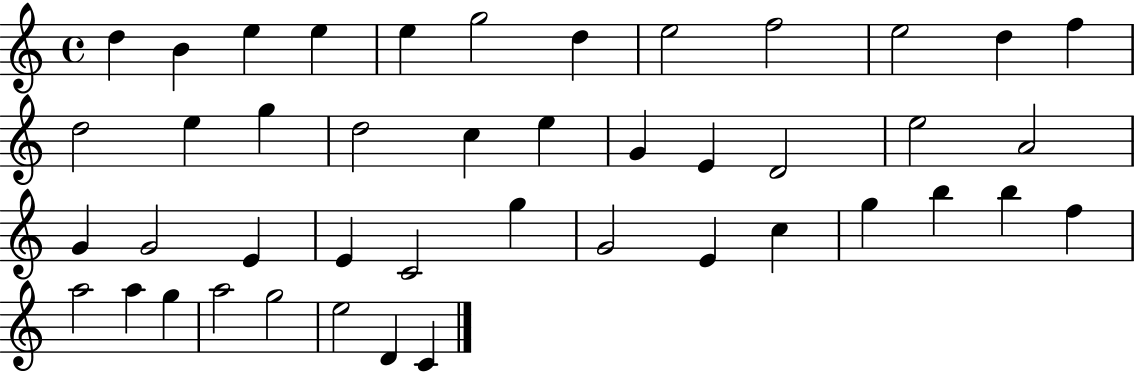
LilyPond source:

{
  \clef treble
  \time 4/4
  \defaultTimeSignature
  \key c \major
  d''4 b'4 e''4 e''4 | e''4 g''2 d''4 | e''2 f''2 | e''2 d''4 f''4 | \break d''2 e''4 g''4 | d''2 c''4 e''4 | g'4 e'4 d'2 | e''2 a'2 | \break g'4 g'2 e'4 | e'4 c'2 g''4 | g'2 e'4 c''4 | g''4 b''4 b''4 f''4 | \break a''2 a''4 g''4 | a''2 g''2 | e''2 d'4 c'4 | \bar "|."
}